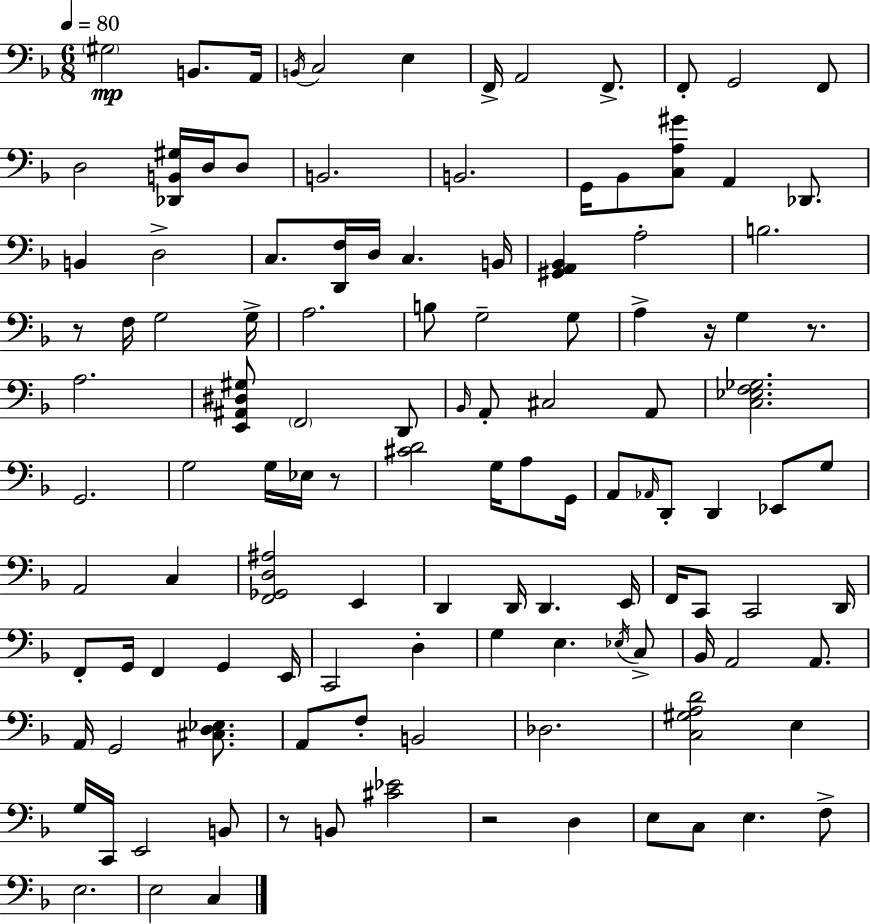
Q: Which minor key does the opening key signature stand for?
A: D minor